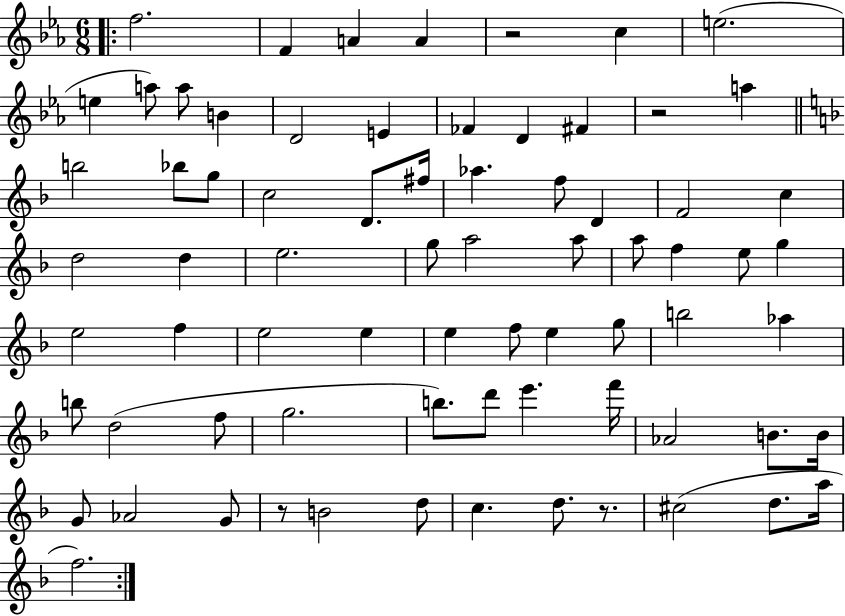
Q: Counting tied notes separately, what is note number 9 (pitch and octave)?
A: A5